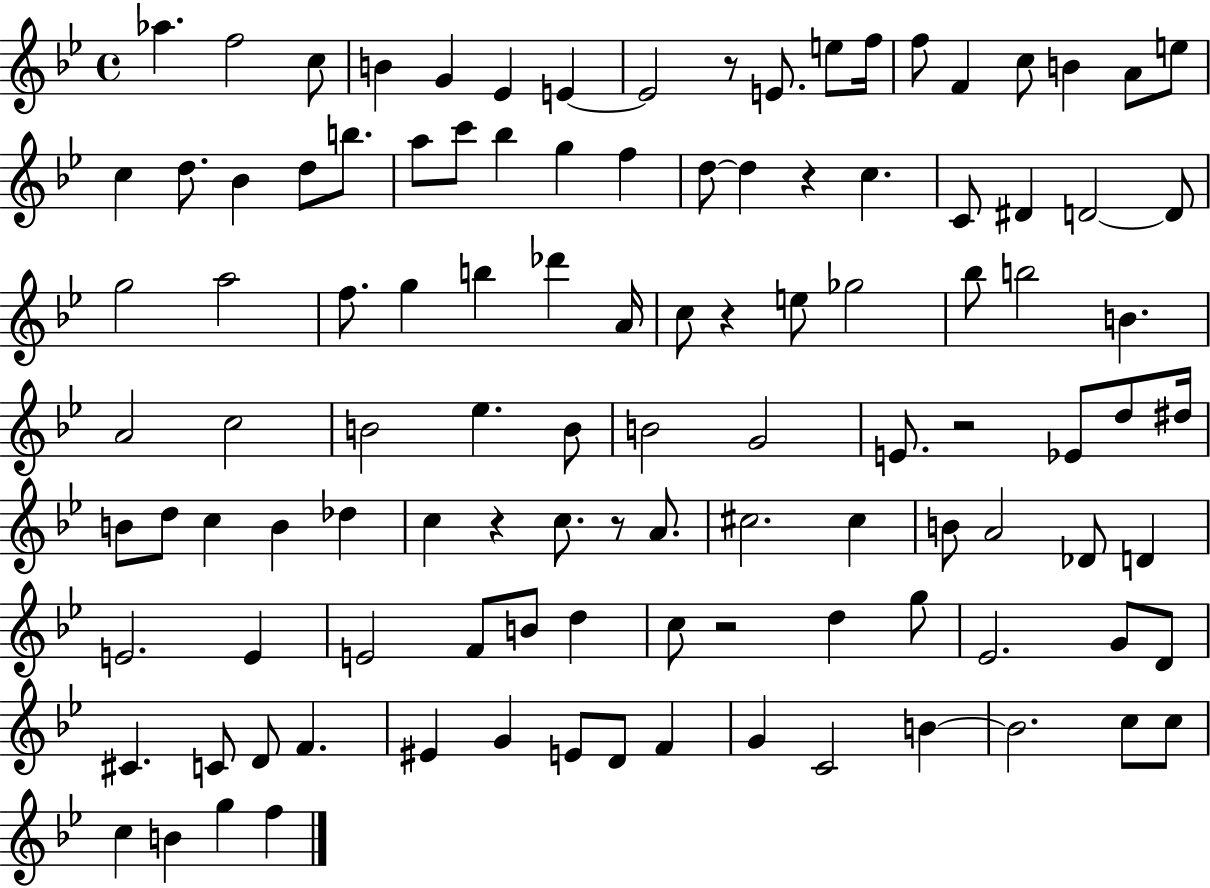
{
  \clef treble
  \time 4/4
  \defaultTimeSignature
  \key bes \major
  aes''4. f''2 c''8 | b'4 g'4 ees'4 e'4~ | e'2 r8 e'8. e''8 f''16 | f''8 f'4 c''8 b'4 a'8 e''8 | \break c''4 d''8. bes'4 d''8 b''8. | a''8 c'''8 bes''4 g''4 f''4 | d''8~ d''4 r4 c''4. | c'8 dis'4 d'2~ d'8 | \break g''2 a''2 | f''8. g''4 b''4 des'''4 a'16 | c''8 r4 e''8 ges''2 | bes''8 b''2 b'4. | \break a'2 c''2 | b'2 ees''4. b'8 | b'2 g'2 | e'8. r2 ees'8 d''8 dis''16 | \break b'8 d''8 c''4 b'4 des''4 | c''4 r4 c''8. r8 a'8. | cis''2. cis''4 | b'8 a'2 des'8 d'4 | \break e'2. e'4 | e'2 f'8 b'8 d''4 | c''8 r2 d''4 g''8 | ees'2. g'8 d'8 | \break cis'4. c'8 d'8 f'4. | eis'4 g'4 e'8 d'8 f'4 | g'4 c'2 b'4~ | b'2. c''8 c''8 | \break c''4 b'4 g''4 f''4 | \bar "|."
}